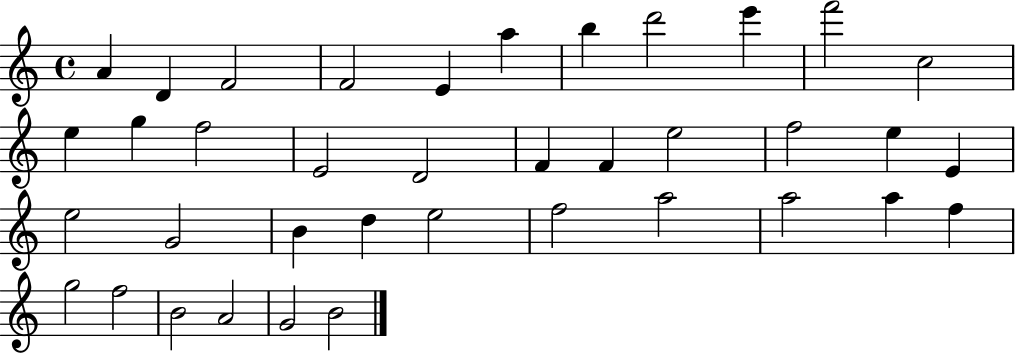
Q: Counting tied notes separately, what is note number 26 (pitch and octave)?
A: D5